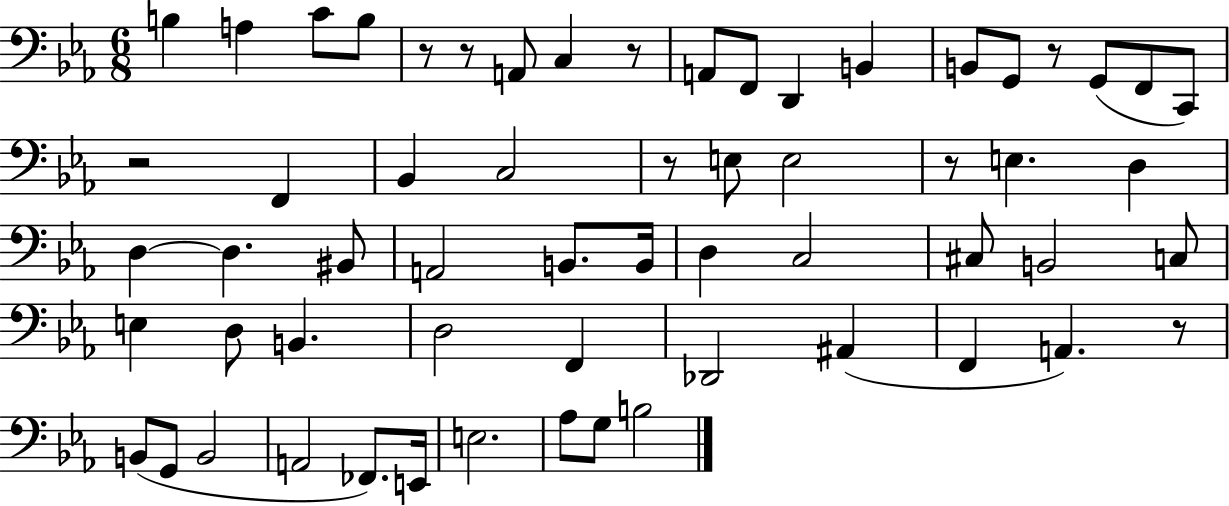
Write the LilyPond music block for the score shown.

{
  \clef bass
  \numericTimeSignature
  \time 6/8
  \key ees \major
  b4 a4 c'8 b8 | r8 r8 a,8 c4 r8 | a,8 f,8 d,4 b,4 | b,8 g,8 r8 g,8( f,8 c,8) | \break r2 f,4 | bes,4 c2 | r8 e8 e2 | r8 e4. d4 | \break d4~ d4. bis,8 | a,2 b,8. b,16 | d4 c2 | cis8 b,2 c8 | \break e4 d8 b,4. | d2 f,4 | des,2 ais,4( | f,4 a,4.) r8 | \break b,8( g,8 b,2 | a,2 fes,8.) e,16 | e2. | aes8 g8 b2 | \break \bar "|."
}